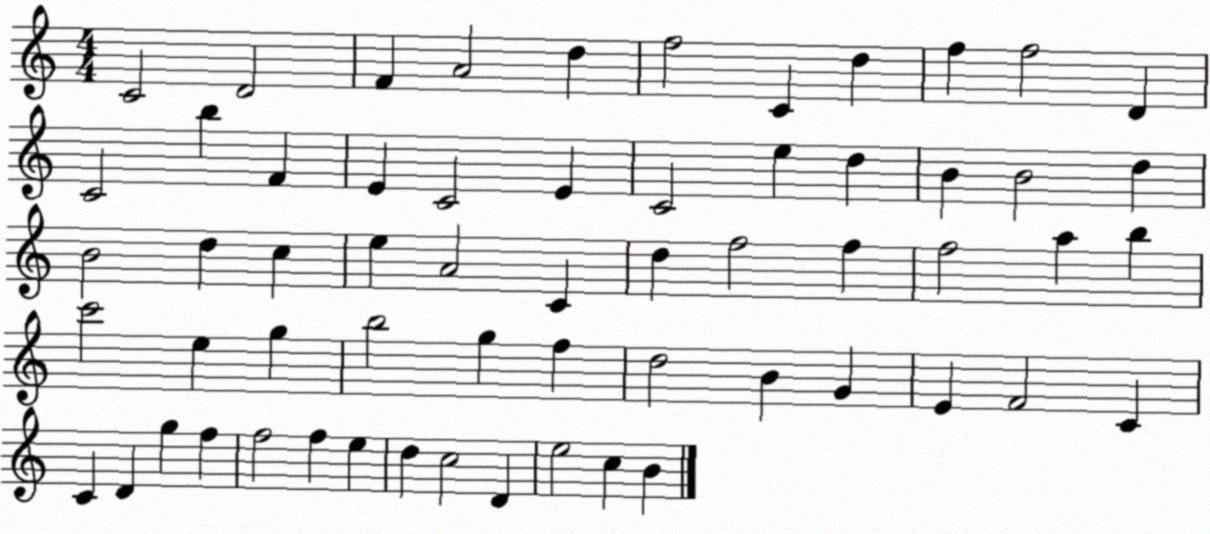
X:1
T:
M:4/4
L:1/8
K:C
C4 D4 | F2 A4 d2 | f4 C2 d2 | f2 f4 D2 |
C4 b2 F2 | E2 C4 E2 | C4 e2 d2 | B2 B4 d2 |
B4 d2 c2 | e2 A4 C2 | d2 f4 f2 | f4 a2 b2 |
c'4 e2 g2 | b4 g2 f2 | d4 B2 G2 | E2 F4 C2 |
C2 D2 g2 f2 | f4 f2 e2 | d2 c4 D2 | e4 c2 B2 |]